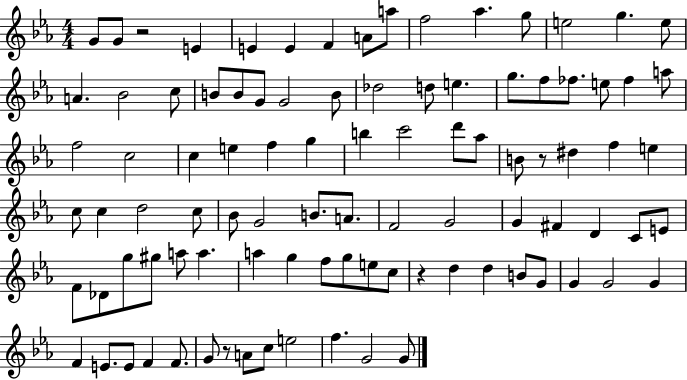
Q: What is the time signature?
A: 4/4